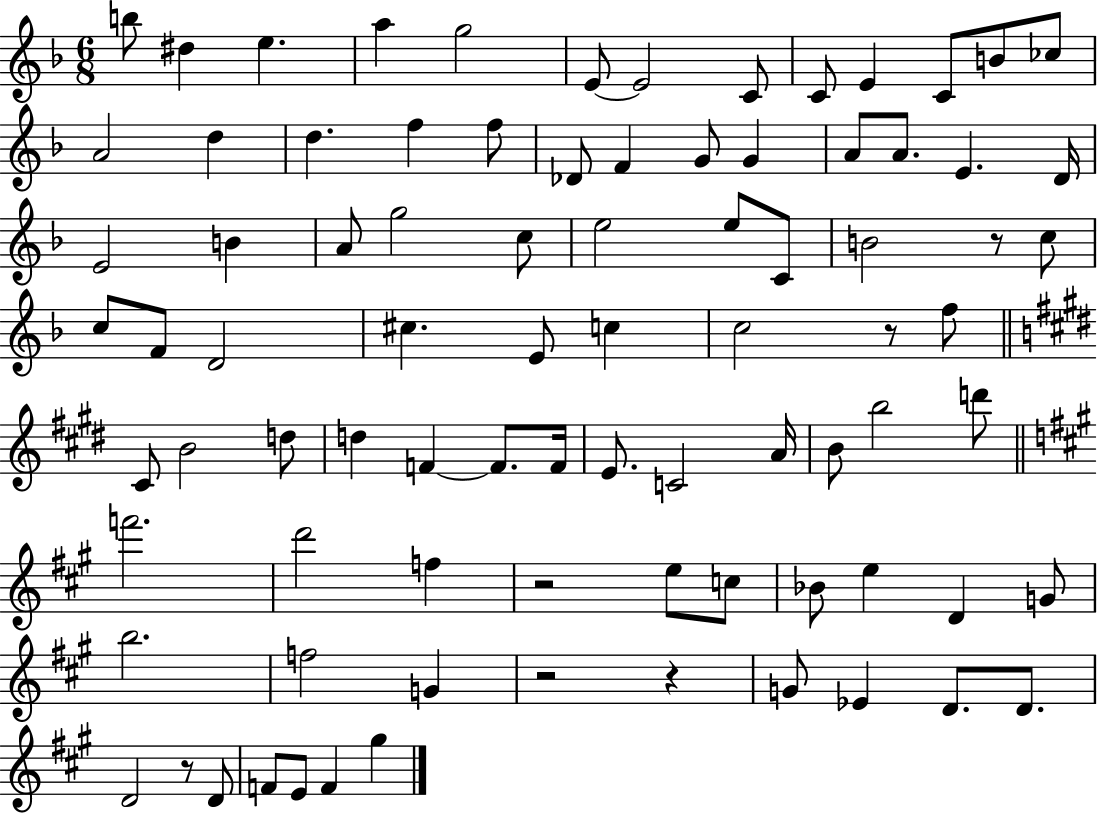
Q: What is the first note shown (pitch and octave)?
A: B5